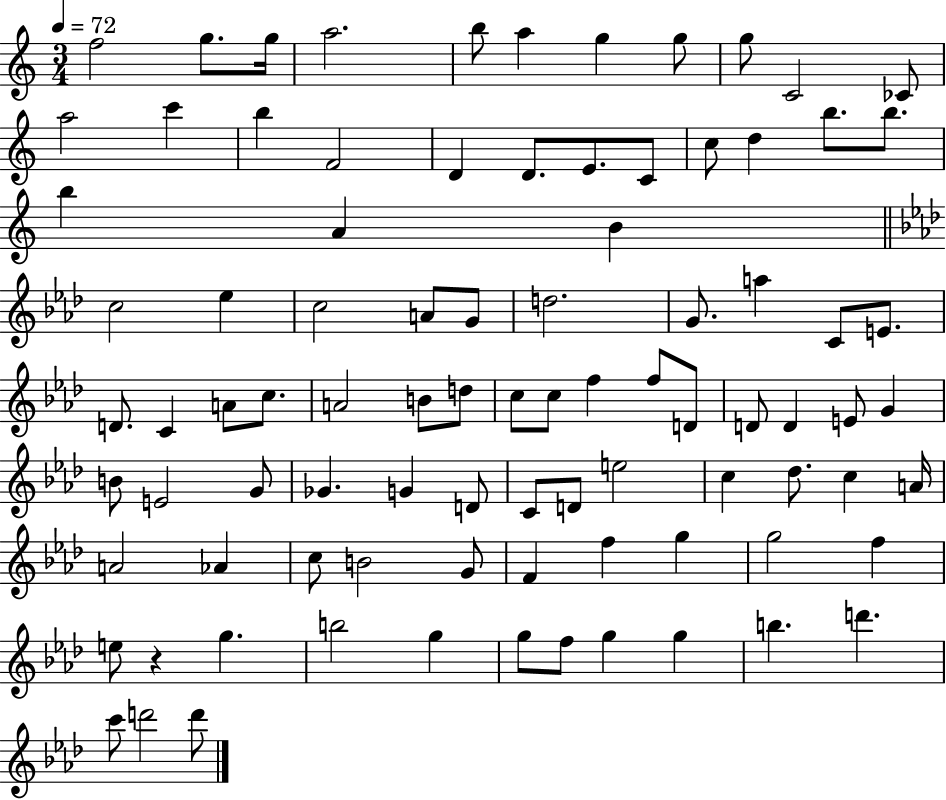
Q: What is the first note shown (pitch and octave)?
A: F5